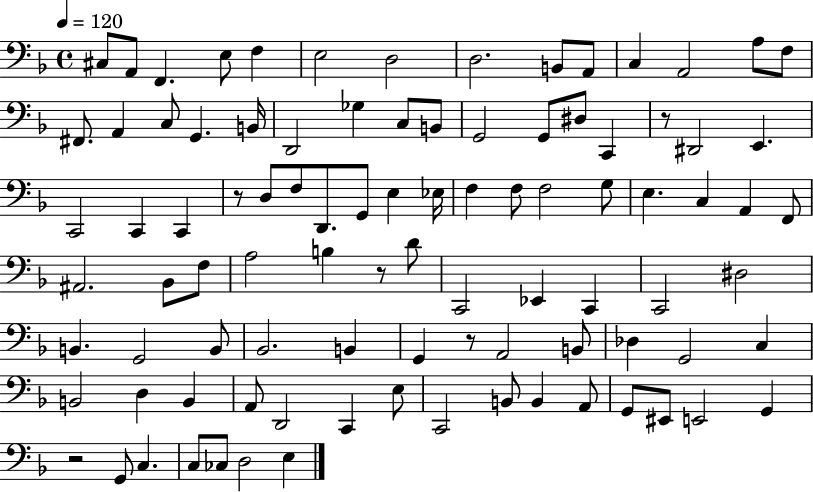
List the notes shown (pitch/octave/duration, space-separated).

C#3/e A2/e F2/q. E3/e F3/q E3/h D3/h D3/h. B2/e A2/e C3/q A2/h A3/e F3/e F#2/e. A2/q C3/e G2/q. B2/s D2/h Gb3/q C3/e B2/e G2/h G2/e D#3/e C2/q R/e D#2/h E2/q. C2/h C2/q C2/q R/e D3/e F3/e D2/e. G2/e E3/q Eb3/s F3/q F3/e F3/h G3/e E3/q. C3/q A2/q F2/e A#2/h. Bb2/e F3/e A3/h B3/q R/e D4/e C2/h Eb2/q C2/q C2/h D#3/h B2/q. G2/h B2/e Bb2/h. B2/q G2/q R/e A2/h B2/e Db3/q G2/h C3/q B2/h D3/q B2/q A2/e D2/h C2/q E3/e C2/h B2/e B2/q A2/e G2/e E#2/e E2/h G2/q R/h G2/e C3/q. C3/e Cb3/e D3/h E3/q